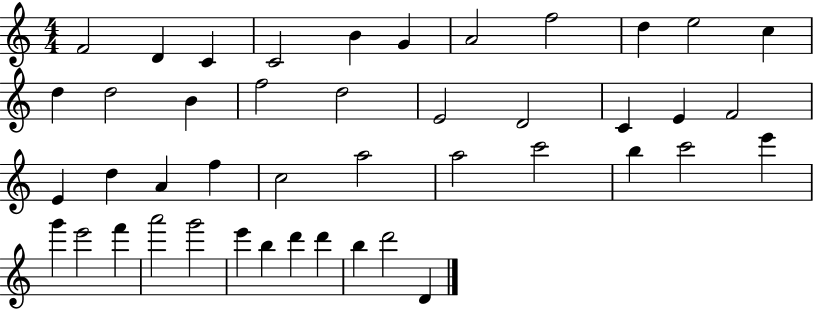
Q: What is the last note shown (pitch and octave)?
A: D4